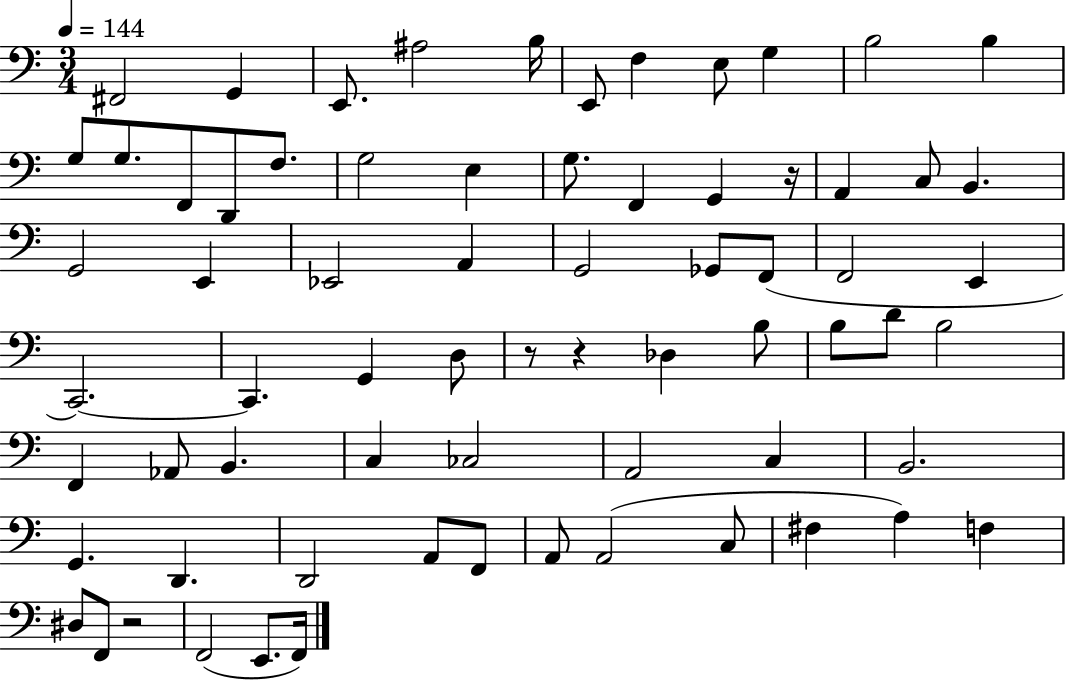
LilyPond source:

{
  \clef bass
  \numericTimeSignature
  \time 3/4
  \key c \major
  \tempo 4 = 144
  fis,2 g,4 | e,8. ais2 b16 | e,8 f4 e8 g4 | b2 b4 | \break g8 g8. f,8 d,8 f8. | g2 e4 | g8. f,4 g,4 r16 | a,4 c8 b,4. | \break g,2 e,4 | ees,2 a,4 | g,2 ges,8 f,8( | f,2 e,4 | \break c,2.~) | c,4. g,4 d8 | r8 r4 des4 b8 | b8 d'8 b2 | \break f,4 aes,8 b,4. | c4 ces2 | a,2 c4 | b,2. | \break g,4. d,4. | d,2 a,8 f,8 | a,8 a,2( c8 | fis4 a4) f4 | \break dis8 f,8 r2 | f,2( e,8. f,16) | \bar "|."
}